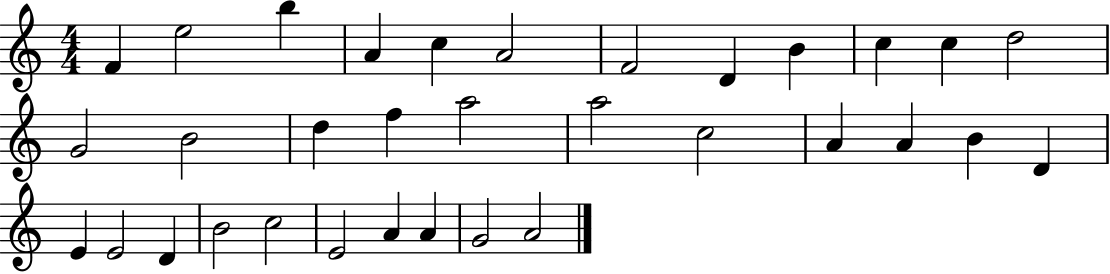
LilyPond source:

{
  \clef treble
  \numericTimeSignature
  \time 4/4
  \key c \major
  f'4 e''2 b''4 | a'4 c''4 a'2 | f'2 d'4 b'4 | c''4 c''4 d''2 | \break g'2 b'2 | d''4 f''4 a''2 | a''2 c''2 | a'4 a'4 b'4 d'4 | \break e'4 e'2 d'4 | b'2 c''2 | e'2 a'4 a'4 | g'2 a'2 | \break \bar "|."
}